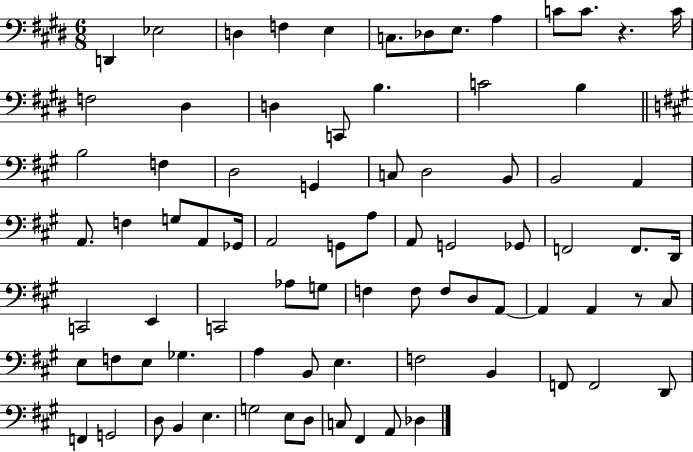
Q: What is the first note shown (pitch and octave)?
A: D2